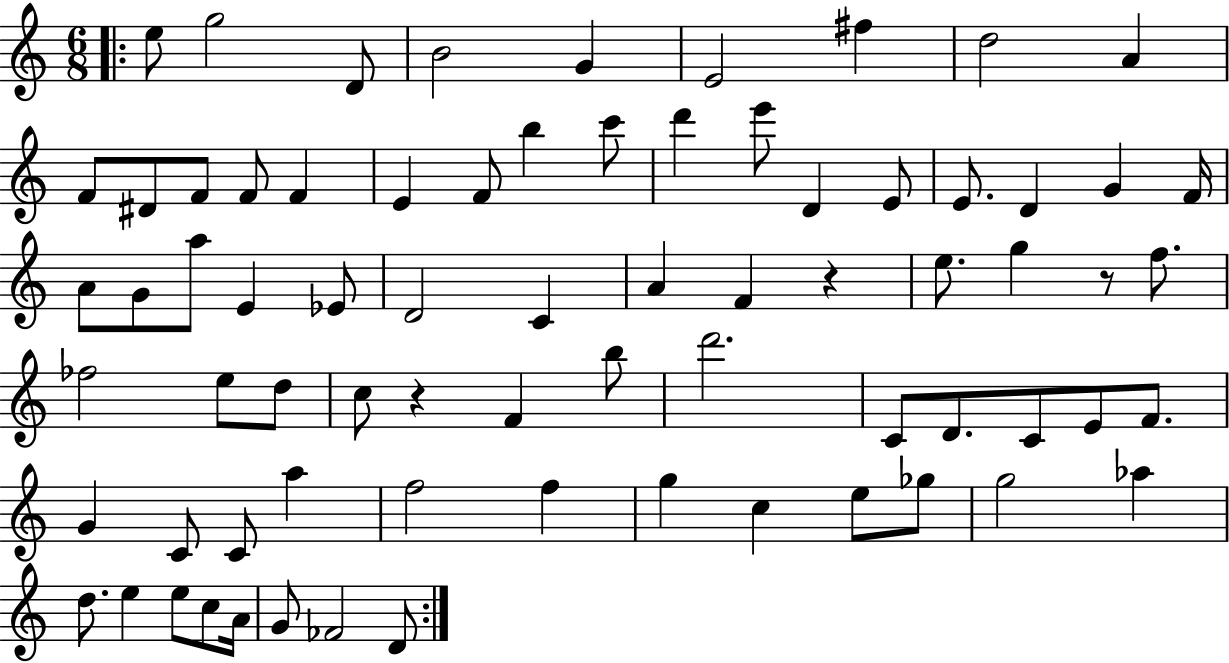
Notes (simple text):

E5/e G5/h D4/e B4/h G4/q E4/h F#5/q D5/h A4/q F4/e D#4/e F4/e F4/e F4/q E4/q F4/e B5/q C6/e D6/q E6/e D4/q E4/e E4/e. D4/q G4/q F4/s A4/e G4/e A5/e E4/q Eb4/e D4/h C4/q A4/q F4/q R/q E5/e. G5/q R/e F5/e. Fb5/h E5/e D5/e C5/e R/q F4/q B5/e D6/h. C4/e D4/e. C4/e E4/e F4/e. G4/q C4/e C4/e A5/q F5/h F5/q G5/q C5/q E5/e Gb5/e G5/h Ab5/q D5/e. E5/q E5/e C5/e A4/s G4/e Fb4/h D4/e